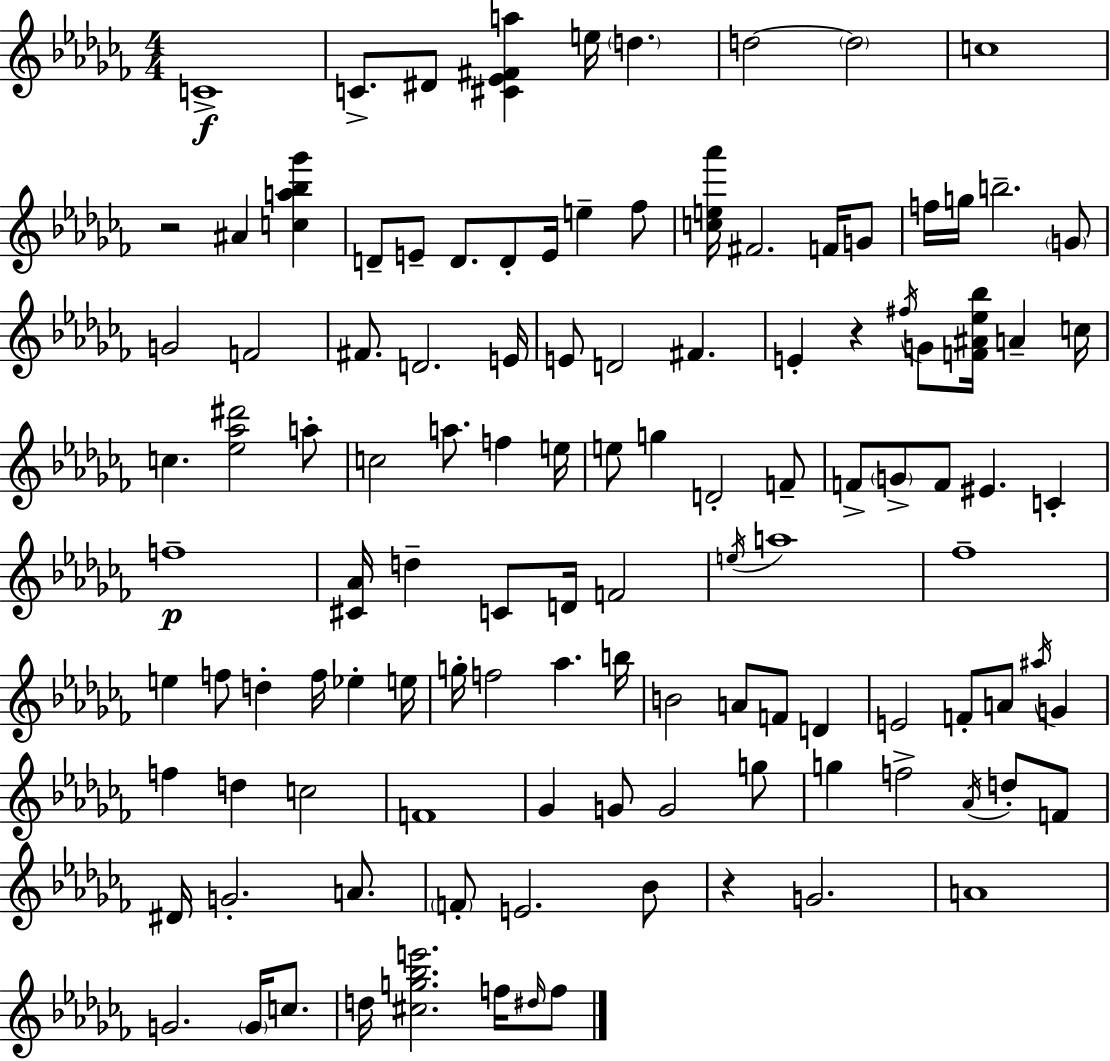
X:1
T:
M:4/4
L:1/8
K:Abm
!f!!accent!=C8 | !accent!=C3/2 ^D [^CE^F=a]2 =e/2 =d3 | =d4- =d4 | =c8 |
z4 ^A2 [=c=abg']2 | !tenuto!=D !tenuto!=E =D3/2 .=D =E/2 !tenuto!=e2 f | [=c=ea']/2 ^F6 =F/2 =G | =f/2 =g/2 !tenuto!=b6 =G |
=G4 =F4 | ^F3/2 =D6 =E/2 | =E =D4 ^F3 | .=E2 z2 {/^f/2} =G [=F^A_eb]/2 !tenuto!=A2 =c/2 |
=c3 [ea^d']4 .=a | =c4 =a3/2 =f2 =e/2 | =e =g2 .=D4 !tenuto!=F | !accent!=F !accent!=G =F ^E3 .=C2 |
!p!!tenuto!=f8 | [^CA]/2 !tenuto!=d2 =C =D/2 =F4 | {/=e/2} =a8 | !tenuto!f8 |
=e2 =f .=d2 =f/2 ._e2 =e/2 | .=g/2 =f4 a3 =b/2 | =B4 =A =F =D2 | =E4 .=F =A {/^a/2} =G2 |
=f2 =d2 =c4 | =F8 | G2 =G =G4 =g | =g2 !accent!=f4 {/A/2} .=d =F |
^D/2 .=G6 =A3/2 | .=F =E6 B | z2 =G6 | =A8 |
=G6 =G/2 =c3/2 | =d/2 [^c=gb=e']6 =f/2 {^d/2} =f |]